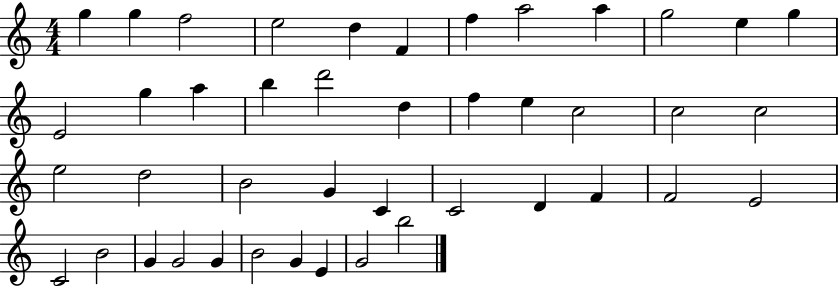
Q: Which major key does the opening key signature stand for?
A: C major